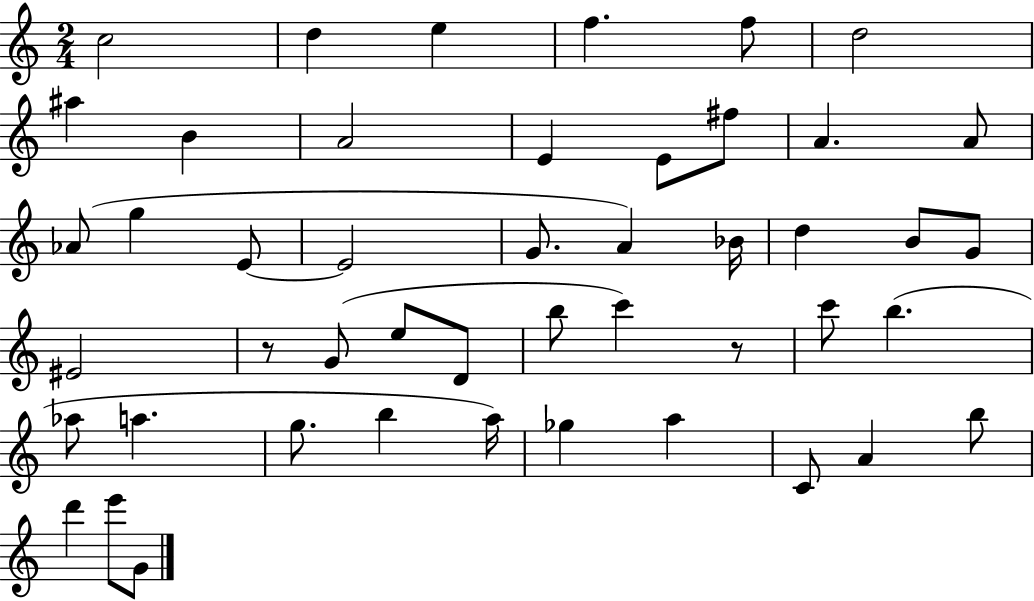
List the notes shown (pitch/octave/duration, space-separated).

C5/h D5/q E5/q F5/q. F5/e D5/h A#5/q B4/q A4/h E4/q E4/e F#5/e A4/q. A4/e Ab4/e G5/q E4/e E4/h G4/e. A4/q Bb4/s D5/q B4/e G4/e E#4/h R/e G4/e E5/e D4/e B5/e C6/q R/e C6/e B5/q. Ab5/e A5/q. G5/e. B5/q A5/s Gb5/q A5/q C4/e A4/q B5/e D6/q E6/e G4/e